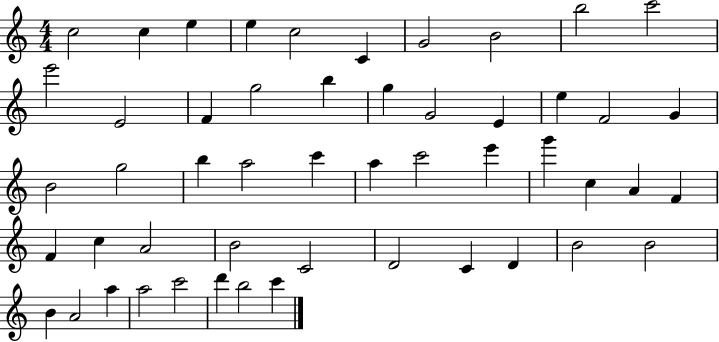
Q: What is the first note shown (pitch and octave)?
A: C5